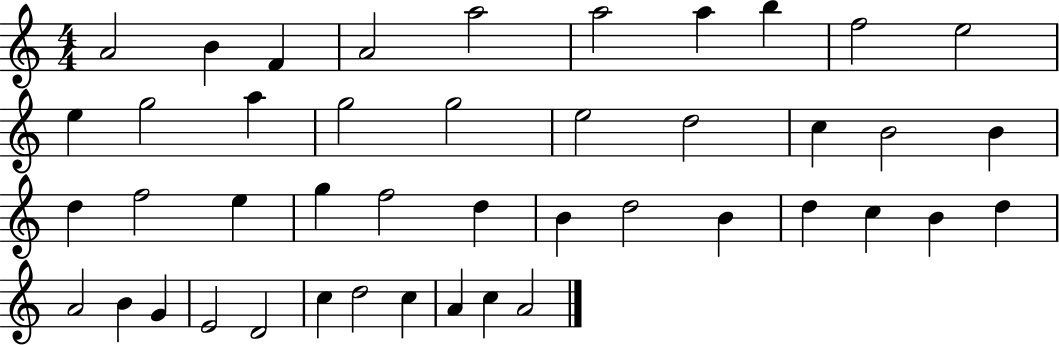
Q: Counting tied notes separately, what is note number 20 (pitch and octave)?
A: B4